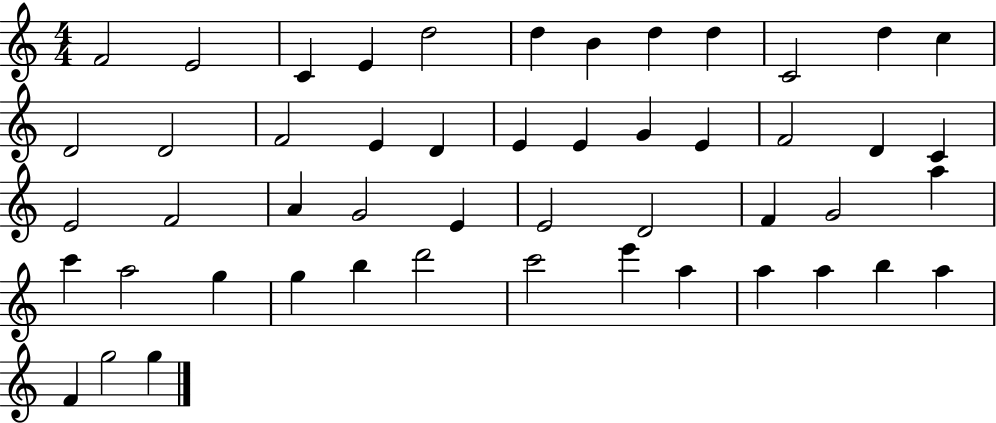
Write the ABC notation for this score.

X:1
T:
M:4/4
L:1/8
K:C
F4 E4 | C2 E2 d4 | d2 B2 d2 d2 | C4 d2 c2 |
D4 D4 | F4 E2 D2 | E2 E2 G2 E2 | F4 D2 C2 |
E4 F4 | A2 G4 E2 | E4 D4 | F2 G4 a2 |
c'2 a4 g2 | g2 b2 d'4 | c'4 e'2 a2 | a2 a2 b2 a2 |
F2 g4 g2 |]